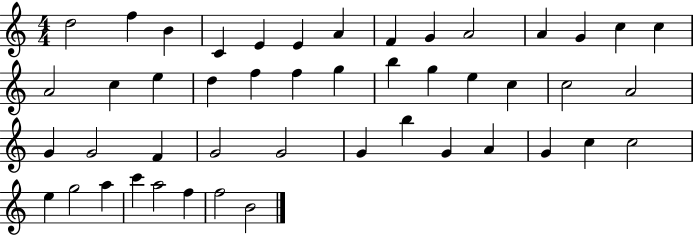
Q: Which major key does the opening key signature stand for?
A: C major